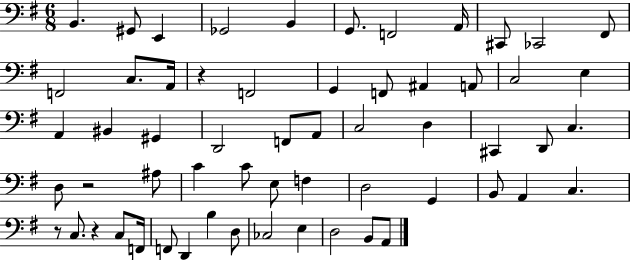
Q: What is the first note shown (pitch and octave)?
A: B2